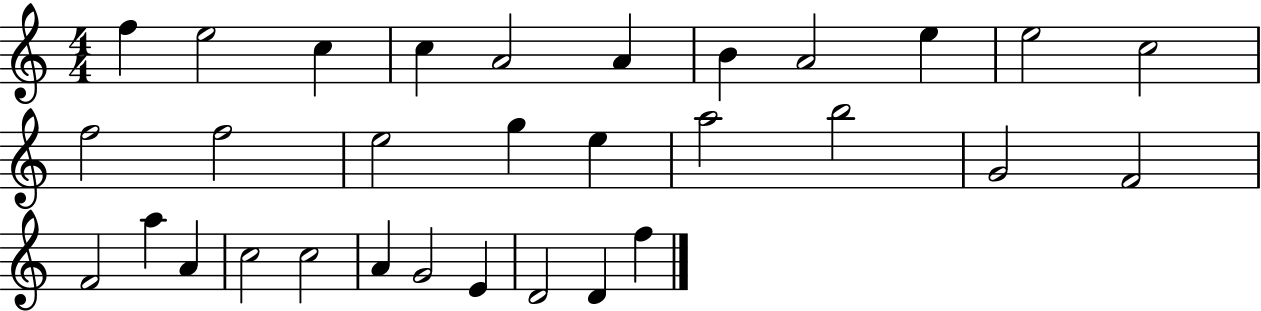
{
  \clef treble
  \numericTimeSignature
  \time 4/4
  \key c \major
  f''4 e''2 c''4 | c''4 a'2 a'4 | b'4 a'2 e''4 | e''2 c''2 | \break f''2 f''2 | e''2 g''4 e''4 | a''2 b''2 | g'2 f'2 | \break f'2 a''4 a'4 | c''2 c''2 | a'4 g'2 e'4 | d'2 d'4 f''4 | \break \bar "|."
}